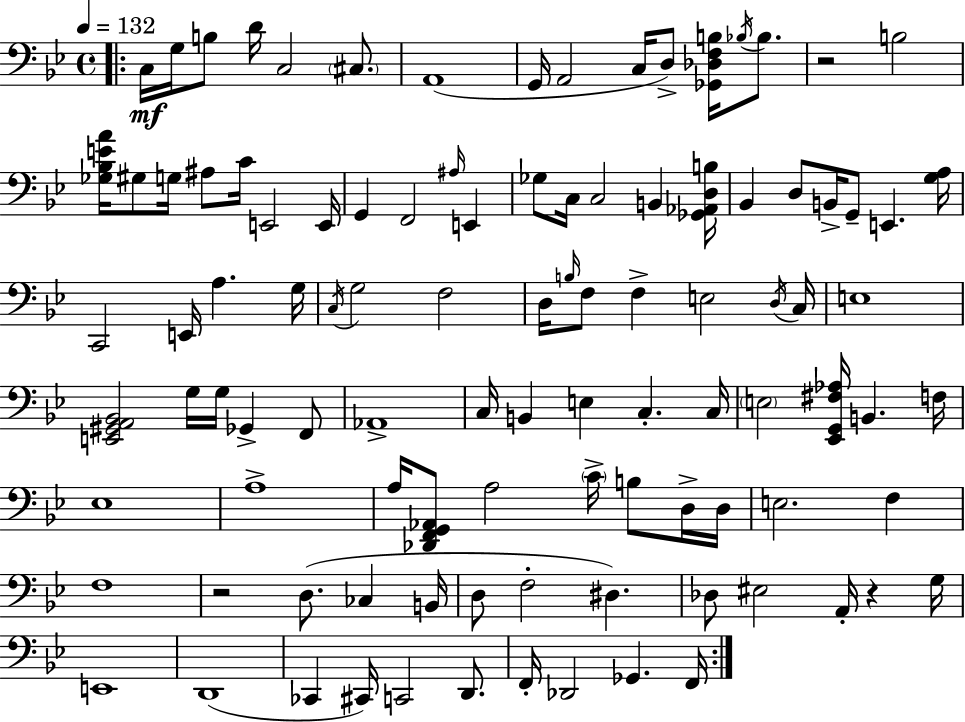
C3/s G3/s B3/e D4/s C3/h C#3/e. A2/w G2/s A2/h C3/s D3/e [Gb2,Db3,F3,B3]/s {Bb3/s} Bb3/e. R/h B3/h [Gb3,Bb3,E4,A4]/s G#3/e G3/s A#3/e C4/s E2/h E2/s G2/q F2/h {A#3/s} E2/q Gb3/e C3/s C3/h B2/q [Gb2,Ab2,D3,B3]/s Bb2/q D3/e B2/s G2/e E2/q. [G3,A3]/s C2/h E2/s A3/q. G3/s {C3/s} G3/h F3/h D3/s {B3/s} F3/e F3/q E3/h {D3/s} C3/s E3/w [E2,G#2,A2,Bb2]/h G3/s G3/s Gb2/q F2/e Ab2/w C3/s B2/q E3/q C3/q. C3/s E3/h [Eb2,G2,F#3,Ab3]/s B2/q. F3/s Eb3/w A3/w A3/s [Db2,F2,G2,Ab2]/e A3/h C4/s B3/e D3/s D3/s E3/h. F3/q F3/w R/h D3/e. Cb3/q B2/s D3/e F3/h D#3/q. Db3/e E#3/h A2/s R/q G3/s E2/w D2/w Cb2/q C#2/s C2/h D2/e. F2/s Db2/h Gb2/q. F2/s